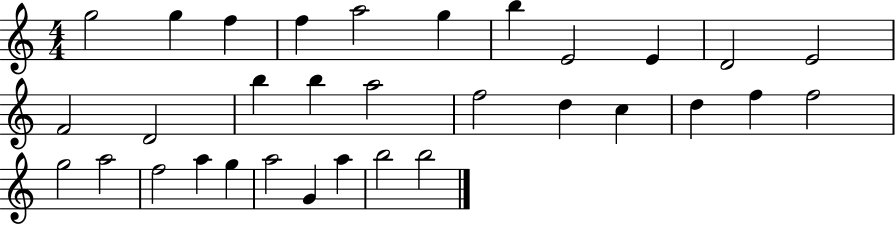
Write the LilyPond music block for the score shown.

{
  \clef treble
  \numericTimeSignature
  \time 4/4
  \key c \major
  g''2 g''4 f''4 | f''4 a''2 g''4 | b''4 e'2 e'4 | d'2 e'2 | \break f'2 d'2 | b''4 b''4 a''2 | f''2 d''4 c''4 | d''4 f''4 f''2 | \break g''2 a''2 | f''2 a''4 g''4 | a''2 g'4 a''4 | b''2 b''2 | \break \bar "|."
}